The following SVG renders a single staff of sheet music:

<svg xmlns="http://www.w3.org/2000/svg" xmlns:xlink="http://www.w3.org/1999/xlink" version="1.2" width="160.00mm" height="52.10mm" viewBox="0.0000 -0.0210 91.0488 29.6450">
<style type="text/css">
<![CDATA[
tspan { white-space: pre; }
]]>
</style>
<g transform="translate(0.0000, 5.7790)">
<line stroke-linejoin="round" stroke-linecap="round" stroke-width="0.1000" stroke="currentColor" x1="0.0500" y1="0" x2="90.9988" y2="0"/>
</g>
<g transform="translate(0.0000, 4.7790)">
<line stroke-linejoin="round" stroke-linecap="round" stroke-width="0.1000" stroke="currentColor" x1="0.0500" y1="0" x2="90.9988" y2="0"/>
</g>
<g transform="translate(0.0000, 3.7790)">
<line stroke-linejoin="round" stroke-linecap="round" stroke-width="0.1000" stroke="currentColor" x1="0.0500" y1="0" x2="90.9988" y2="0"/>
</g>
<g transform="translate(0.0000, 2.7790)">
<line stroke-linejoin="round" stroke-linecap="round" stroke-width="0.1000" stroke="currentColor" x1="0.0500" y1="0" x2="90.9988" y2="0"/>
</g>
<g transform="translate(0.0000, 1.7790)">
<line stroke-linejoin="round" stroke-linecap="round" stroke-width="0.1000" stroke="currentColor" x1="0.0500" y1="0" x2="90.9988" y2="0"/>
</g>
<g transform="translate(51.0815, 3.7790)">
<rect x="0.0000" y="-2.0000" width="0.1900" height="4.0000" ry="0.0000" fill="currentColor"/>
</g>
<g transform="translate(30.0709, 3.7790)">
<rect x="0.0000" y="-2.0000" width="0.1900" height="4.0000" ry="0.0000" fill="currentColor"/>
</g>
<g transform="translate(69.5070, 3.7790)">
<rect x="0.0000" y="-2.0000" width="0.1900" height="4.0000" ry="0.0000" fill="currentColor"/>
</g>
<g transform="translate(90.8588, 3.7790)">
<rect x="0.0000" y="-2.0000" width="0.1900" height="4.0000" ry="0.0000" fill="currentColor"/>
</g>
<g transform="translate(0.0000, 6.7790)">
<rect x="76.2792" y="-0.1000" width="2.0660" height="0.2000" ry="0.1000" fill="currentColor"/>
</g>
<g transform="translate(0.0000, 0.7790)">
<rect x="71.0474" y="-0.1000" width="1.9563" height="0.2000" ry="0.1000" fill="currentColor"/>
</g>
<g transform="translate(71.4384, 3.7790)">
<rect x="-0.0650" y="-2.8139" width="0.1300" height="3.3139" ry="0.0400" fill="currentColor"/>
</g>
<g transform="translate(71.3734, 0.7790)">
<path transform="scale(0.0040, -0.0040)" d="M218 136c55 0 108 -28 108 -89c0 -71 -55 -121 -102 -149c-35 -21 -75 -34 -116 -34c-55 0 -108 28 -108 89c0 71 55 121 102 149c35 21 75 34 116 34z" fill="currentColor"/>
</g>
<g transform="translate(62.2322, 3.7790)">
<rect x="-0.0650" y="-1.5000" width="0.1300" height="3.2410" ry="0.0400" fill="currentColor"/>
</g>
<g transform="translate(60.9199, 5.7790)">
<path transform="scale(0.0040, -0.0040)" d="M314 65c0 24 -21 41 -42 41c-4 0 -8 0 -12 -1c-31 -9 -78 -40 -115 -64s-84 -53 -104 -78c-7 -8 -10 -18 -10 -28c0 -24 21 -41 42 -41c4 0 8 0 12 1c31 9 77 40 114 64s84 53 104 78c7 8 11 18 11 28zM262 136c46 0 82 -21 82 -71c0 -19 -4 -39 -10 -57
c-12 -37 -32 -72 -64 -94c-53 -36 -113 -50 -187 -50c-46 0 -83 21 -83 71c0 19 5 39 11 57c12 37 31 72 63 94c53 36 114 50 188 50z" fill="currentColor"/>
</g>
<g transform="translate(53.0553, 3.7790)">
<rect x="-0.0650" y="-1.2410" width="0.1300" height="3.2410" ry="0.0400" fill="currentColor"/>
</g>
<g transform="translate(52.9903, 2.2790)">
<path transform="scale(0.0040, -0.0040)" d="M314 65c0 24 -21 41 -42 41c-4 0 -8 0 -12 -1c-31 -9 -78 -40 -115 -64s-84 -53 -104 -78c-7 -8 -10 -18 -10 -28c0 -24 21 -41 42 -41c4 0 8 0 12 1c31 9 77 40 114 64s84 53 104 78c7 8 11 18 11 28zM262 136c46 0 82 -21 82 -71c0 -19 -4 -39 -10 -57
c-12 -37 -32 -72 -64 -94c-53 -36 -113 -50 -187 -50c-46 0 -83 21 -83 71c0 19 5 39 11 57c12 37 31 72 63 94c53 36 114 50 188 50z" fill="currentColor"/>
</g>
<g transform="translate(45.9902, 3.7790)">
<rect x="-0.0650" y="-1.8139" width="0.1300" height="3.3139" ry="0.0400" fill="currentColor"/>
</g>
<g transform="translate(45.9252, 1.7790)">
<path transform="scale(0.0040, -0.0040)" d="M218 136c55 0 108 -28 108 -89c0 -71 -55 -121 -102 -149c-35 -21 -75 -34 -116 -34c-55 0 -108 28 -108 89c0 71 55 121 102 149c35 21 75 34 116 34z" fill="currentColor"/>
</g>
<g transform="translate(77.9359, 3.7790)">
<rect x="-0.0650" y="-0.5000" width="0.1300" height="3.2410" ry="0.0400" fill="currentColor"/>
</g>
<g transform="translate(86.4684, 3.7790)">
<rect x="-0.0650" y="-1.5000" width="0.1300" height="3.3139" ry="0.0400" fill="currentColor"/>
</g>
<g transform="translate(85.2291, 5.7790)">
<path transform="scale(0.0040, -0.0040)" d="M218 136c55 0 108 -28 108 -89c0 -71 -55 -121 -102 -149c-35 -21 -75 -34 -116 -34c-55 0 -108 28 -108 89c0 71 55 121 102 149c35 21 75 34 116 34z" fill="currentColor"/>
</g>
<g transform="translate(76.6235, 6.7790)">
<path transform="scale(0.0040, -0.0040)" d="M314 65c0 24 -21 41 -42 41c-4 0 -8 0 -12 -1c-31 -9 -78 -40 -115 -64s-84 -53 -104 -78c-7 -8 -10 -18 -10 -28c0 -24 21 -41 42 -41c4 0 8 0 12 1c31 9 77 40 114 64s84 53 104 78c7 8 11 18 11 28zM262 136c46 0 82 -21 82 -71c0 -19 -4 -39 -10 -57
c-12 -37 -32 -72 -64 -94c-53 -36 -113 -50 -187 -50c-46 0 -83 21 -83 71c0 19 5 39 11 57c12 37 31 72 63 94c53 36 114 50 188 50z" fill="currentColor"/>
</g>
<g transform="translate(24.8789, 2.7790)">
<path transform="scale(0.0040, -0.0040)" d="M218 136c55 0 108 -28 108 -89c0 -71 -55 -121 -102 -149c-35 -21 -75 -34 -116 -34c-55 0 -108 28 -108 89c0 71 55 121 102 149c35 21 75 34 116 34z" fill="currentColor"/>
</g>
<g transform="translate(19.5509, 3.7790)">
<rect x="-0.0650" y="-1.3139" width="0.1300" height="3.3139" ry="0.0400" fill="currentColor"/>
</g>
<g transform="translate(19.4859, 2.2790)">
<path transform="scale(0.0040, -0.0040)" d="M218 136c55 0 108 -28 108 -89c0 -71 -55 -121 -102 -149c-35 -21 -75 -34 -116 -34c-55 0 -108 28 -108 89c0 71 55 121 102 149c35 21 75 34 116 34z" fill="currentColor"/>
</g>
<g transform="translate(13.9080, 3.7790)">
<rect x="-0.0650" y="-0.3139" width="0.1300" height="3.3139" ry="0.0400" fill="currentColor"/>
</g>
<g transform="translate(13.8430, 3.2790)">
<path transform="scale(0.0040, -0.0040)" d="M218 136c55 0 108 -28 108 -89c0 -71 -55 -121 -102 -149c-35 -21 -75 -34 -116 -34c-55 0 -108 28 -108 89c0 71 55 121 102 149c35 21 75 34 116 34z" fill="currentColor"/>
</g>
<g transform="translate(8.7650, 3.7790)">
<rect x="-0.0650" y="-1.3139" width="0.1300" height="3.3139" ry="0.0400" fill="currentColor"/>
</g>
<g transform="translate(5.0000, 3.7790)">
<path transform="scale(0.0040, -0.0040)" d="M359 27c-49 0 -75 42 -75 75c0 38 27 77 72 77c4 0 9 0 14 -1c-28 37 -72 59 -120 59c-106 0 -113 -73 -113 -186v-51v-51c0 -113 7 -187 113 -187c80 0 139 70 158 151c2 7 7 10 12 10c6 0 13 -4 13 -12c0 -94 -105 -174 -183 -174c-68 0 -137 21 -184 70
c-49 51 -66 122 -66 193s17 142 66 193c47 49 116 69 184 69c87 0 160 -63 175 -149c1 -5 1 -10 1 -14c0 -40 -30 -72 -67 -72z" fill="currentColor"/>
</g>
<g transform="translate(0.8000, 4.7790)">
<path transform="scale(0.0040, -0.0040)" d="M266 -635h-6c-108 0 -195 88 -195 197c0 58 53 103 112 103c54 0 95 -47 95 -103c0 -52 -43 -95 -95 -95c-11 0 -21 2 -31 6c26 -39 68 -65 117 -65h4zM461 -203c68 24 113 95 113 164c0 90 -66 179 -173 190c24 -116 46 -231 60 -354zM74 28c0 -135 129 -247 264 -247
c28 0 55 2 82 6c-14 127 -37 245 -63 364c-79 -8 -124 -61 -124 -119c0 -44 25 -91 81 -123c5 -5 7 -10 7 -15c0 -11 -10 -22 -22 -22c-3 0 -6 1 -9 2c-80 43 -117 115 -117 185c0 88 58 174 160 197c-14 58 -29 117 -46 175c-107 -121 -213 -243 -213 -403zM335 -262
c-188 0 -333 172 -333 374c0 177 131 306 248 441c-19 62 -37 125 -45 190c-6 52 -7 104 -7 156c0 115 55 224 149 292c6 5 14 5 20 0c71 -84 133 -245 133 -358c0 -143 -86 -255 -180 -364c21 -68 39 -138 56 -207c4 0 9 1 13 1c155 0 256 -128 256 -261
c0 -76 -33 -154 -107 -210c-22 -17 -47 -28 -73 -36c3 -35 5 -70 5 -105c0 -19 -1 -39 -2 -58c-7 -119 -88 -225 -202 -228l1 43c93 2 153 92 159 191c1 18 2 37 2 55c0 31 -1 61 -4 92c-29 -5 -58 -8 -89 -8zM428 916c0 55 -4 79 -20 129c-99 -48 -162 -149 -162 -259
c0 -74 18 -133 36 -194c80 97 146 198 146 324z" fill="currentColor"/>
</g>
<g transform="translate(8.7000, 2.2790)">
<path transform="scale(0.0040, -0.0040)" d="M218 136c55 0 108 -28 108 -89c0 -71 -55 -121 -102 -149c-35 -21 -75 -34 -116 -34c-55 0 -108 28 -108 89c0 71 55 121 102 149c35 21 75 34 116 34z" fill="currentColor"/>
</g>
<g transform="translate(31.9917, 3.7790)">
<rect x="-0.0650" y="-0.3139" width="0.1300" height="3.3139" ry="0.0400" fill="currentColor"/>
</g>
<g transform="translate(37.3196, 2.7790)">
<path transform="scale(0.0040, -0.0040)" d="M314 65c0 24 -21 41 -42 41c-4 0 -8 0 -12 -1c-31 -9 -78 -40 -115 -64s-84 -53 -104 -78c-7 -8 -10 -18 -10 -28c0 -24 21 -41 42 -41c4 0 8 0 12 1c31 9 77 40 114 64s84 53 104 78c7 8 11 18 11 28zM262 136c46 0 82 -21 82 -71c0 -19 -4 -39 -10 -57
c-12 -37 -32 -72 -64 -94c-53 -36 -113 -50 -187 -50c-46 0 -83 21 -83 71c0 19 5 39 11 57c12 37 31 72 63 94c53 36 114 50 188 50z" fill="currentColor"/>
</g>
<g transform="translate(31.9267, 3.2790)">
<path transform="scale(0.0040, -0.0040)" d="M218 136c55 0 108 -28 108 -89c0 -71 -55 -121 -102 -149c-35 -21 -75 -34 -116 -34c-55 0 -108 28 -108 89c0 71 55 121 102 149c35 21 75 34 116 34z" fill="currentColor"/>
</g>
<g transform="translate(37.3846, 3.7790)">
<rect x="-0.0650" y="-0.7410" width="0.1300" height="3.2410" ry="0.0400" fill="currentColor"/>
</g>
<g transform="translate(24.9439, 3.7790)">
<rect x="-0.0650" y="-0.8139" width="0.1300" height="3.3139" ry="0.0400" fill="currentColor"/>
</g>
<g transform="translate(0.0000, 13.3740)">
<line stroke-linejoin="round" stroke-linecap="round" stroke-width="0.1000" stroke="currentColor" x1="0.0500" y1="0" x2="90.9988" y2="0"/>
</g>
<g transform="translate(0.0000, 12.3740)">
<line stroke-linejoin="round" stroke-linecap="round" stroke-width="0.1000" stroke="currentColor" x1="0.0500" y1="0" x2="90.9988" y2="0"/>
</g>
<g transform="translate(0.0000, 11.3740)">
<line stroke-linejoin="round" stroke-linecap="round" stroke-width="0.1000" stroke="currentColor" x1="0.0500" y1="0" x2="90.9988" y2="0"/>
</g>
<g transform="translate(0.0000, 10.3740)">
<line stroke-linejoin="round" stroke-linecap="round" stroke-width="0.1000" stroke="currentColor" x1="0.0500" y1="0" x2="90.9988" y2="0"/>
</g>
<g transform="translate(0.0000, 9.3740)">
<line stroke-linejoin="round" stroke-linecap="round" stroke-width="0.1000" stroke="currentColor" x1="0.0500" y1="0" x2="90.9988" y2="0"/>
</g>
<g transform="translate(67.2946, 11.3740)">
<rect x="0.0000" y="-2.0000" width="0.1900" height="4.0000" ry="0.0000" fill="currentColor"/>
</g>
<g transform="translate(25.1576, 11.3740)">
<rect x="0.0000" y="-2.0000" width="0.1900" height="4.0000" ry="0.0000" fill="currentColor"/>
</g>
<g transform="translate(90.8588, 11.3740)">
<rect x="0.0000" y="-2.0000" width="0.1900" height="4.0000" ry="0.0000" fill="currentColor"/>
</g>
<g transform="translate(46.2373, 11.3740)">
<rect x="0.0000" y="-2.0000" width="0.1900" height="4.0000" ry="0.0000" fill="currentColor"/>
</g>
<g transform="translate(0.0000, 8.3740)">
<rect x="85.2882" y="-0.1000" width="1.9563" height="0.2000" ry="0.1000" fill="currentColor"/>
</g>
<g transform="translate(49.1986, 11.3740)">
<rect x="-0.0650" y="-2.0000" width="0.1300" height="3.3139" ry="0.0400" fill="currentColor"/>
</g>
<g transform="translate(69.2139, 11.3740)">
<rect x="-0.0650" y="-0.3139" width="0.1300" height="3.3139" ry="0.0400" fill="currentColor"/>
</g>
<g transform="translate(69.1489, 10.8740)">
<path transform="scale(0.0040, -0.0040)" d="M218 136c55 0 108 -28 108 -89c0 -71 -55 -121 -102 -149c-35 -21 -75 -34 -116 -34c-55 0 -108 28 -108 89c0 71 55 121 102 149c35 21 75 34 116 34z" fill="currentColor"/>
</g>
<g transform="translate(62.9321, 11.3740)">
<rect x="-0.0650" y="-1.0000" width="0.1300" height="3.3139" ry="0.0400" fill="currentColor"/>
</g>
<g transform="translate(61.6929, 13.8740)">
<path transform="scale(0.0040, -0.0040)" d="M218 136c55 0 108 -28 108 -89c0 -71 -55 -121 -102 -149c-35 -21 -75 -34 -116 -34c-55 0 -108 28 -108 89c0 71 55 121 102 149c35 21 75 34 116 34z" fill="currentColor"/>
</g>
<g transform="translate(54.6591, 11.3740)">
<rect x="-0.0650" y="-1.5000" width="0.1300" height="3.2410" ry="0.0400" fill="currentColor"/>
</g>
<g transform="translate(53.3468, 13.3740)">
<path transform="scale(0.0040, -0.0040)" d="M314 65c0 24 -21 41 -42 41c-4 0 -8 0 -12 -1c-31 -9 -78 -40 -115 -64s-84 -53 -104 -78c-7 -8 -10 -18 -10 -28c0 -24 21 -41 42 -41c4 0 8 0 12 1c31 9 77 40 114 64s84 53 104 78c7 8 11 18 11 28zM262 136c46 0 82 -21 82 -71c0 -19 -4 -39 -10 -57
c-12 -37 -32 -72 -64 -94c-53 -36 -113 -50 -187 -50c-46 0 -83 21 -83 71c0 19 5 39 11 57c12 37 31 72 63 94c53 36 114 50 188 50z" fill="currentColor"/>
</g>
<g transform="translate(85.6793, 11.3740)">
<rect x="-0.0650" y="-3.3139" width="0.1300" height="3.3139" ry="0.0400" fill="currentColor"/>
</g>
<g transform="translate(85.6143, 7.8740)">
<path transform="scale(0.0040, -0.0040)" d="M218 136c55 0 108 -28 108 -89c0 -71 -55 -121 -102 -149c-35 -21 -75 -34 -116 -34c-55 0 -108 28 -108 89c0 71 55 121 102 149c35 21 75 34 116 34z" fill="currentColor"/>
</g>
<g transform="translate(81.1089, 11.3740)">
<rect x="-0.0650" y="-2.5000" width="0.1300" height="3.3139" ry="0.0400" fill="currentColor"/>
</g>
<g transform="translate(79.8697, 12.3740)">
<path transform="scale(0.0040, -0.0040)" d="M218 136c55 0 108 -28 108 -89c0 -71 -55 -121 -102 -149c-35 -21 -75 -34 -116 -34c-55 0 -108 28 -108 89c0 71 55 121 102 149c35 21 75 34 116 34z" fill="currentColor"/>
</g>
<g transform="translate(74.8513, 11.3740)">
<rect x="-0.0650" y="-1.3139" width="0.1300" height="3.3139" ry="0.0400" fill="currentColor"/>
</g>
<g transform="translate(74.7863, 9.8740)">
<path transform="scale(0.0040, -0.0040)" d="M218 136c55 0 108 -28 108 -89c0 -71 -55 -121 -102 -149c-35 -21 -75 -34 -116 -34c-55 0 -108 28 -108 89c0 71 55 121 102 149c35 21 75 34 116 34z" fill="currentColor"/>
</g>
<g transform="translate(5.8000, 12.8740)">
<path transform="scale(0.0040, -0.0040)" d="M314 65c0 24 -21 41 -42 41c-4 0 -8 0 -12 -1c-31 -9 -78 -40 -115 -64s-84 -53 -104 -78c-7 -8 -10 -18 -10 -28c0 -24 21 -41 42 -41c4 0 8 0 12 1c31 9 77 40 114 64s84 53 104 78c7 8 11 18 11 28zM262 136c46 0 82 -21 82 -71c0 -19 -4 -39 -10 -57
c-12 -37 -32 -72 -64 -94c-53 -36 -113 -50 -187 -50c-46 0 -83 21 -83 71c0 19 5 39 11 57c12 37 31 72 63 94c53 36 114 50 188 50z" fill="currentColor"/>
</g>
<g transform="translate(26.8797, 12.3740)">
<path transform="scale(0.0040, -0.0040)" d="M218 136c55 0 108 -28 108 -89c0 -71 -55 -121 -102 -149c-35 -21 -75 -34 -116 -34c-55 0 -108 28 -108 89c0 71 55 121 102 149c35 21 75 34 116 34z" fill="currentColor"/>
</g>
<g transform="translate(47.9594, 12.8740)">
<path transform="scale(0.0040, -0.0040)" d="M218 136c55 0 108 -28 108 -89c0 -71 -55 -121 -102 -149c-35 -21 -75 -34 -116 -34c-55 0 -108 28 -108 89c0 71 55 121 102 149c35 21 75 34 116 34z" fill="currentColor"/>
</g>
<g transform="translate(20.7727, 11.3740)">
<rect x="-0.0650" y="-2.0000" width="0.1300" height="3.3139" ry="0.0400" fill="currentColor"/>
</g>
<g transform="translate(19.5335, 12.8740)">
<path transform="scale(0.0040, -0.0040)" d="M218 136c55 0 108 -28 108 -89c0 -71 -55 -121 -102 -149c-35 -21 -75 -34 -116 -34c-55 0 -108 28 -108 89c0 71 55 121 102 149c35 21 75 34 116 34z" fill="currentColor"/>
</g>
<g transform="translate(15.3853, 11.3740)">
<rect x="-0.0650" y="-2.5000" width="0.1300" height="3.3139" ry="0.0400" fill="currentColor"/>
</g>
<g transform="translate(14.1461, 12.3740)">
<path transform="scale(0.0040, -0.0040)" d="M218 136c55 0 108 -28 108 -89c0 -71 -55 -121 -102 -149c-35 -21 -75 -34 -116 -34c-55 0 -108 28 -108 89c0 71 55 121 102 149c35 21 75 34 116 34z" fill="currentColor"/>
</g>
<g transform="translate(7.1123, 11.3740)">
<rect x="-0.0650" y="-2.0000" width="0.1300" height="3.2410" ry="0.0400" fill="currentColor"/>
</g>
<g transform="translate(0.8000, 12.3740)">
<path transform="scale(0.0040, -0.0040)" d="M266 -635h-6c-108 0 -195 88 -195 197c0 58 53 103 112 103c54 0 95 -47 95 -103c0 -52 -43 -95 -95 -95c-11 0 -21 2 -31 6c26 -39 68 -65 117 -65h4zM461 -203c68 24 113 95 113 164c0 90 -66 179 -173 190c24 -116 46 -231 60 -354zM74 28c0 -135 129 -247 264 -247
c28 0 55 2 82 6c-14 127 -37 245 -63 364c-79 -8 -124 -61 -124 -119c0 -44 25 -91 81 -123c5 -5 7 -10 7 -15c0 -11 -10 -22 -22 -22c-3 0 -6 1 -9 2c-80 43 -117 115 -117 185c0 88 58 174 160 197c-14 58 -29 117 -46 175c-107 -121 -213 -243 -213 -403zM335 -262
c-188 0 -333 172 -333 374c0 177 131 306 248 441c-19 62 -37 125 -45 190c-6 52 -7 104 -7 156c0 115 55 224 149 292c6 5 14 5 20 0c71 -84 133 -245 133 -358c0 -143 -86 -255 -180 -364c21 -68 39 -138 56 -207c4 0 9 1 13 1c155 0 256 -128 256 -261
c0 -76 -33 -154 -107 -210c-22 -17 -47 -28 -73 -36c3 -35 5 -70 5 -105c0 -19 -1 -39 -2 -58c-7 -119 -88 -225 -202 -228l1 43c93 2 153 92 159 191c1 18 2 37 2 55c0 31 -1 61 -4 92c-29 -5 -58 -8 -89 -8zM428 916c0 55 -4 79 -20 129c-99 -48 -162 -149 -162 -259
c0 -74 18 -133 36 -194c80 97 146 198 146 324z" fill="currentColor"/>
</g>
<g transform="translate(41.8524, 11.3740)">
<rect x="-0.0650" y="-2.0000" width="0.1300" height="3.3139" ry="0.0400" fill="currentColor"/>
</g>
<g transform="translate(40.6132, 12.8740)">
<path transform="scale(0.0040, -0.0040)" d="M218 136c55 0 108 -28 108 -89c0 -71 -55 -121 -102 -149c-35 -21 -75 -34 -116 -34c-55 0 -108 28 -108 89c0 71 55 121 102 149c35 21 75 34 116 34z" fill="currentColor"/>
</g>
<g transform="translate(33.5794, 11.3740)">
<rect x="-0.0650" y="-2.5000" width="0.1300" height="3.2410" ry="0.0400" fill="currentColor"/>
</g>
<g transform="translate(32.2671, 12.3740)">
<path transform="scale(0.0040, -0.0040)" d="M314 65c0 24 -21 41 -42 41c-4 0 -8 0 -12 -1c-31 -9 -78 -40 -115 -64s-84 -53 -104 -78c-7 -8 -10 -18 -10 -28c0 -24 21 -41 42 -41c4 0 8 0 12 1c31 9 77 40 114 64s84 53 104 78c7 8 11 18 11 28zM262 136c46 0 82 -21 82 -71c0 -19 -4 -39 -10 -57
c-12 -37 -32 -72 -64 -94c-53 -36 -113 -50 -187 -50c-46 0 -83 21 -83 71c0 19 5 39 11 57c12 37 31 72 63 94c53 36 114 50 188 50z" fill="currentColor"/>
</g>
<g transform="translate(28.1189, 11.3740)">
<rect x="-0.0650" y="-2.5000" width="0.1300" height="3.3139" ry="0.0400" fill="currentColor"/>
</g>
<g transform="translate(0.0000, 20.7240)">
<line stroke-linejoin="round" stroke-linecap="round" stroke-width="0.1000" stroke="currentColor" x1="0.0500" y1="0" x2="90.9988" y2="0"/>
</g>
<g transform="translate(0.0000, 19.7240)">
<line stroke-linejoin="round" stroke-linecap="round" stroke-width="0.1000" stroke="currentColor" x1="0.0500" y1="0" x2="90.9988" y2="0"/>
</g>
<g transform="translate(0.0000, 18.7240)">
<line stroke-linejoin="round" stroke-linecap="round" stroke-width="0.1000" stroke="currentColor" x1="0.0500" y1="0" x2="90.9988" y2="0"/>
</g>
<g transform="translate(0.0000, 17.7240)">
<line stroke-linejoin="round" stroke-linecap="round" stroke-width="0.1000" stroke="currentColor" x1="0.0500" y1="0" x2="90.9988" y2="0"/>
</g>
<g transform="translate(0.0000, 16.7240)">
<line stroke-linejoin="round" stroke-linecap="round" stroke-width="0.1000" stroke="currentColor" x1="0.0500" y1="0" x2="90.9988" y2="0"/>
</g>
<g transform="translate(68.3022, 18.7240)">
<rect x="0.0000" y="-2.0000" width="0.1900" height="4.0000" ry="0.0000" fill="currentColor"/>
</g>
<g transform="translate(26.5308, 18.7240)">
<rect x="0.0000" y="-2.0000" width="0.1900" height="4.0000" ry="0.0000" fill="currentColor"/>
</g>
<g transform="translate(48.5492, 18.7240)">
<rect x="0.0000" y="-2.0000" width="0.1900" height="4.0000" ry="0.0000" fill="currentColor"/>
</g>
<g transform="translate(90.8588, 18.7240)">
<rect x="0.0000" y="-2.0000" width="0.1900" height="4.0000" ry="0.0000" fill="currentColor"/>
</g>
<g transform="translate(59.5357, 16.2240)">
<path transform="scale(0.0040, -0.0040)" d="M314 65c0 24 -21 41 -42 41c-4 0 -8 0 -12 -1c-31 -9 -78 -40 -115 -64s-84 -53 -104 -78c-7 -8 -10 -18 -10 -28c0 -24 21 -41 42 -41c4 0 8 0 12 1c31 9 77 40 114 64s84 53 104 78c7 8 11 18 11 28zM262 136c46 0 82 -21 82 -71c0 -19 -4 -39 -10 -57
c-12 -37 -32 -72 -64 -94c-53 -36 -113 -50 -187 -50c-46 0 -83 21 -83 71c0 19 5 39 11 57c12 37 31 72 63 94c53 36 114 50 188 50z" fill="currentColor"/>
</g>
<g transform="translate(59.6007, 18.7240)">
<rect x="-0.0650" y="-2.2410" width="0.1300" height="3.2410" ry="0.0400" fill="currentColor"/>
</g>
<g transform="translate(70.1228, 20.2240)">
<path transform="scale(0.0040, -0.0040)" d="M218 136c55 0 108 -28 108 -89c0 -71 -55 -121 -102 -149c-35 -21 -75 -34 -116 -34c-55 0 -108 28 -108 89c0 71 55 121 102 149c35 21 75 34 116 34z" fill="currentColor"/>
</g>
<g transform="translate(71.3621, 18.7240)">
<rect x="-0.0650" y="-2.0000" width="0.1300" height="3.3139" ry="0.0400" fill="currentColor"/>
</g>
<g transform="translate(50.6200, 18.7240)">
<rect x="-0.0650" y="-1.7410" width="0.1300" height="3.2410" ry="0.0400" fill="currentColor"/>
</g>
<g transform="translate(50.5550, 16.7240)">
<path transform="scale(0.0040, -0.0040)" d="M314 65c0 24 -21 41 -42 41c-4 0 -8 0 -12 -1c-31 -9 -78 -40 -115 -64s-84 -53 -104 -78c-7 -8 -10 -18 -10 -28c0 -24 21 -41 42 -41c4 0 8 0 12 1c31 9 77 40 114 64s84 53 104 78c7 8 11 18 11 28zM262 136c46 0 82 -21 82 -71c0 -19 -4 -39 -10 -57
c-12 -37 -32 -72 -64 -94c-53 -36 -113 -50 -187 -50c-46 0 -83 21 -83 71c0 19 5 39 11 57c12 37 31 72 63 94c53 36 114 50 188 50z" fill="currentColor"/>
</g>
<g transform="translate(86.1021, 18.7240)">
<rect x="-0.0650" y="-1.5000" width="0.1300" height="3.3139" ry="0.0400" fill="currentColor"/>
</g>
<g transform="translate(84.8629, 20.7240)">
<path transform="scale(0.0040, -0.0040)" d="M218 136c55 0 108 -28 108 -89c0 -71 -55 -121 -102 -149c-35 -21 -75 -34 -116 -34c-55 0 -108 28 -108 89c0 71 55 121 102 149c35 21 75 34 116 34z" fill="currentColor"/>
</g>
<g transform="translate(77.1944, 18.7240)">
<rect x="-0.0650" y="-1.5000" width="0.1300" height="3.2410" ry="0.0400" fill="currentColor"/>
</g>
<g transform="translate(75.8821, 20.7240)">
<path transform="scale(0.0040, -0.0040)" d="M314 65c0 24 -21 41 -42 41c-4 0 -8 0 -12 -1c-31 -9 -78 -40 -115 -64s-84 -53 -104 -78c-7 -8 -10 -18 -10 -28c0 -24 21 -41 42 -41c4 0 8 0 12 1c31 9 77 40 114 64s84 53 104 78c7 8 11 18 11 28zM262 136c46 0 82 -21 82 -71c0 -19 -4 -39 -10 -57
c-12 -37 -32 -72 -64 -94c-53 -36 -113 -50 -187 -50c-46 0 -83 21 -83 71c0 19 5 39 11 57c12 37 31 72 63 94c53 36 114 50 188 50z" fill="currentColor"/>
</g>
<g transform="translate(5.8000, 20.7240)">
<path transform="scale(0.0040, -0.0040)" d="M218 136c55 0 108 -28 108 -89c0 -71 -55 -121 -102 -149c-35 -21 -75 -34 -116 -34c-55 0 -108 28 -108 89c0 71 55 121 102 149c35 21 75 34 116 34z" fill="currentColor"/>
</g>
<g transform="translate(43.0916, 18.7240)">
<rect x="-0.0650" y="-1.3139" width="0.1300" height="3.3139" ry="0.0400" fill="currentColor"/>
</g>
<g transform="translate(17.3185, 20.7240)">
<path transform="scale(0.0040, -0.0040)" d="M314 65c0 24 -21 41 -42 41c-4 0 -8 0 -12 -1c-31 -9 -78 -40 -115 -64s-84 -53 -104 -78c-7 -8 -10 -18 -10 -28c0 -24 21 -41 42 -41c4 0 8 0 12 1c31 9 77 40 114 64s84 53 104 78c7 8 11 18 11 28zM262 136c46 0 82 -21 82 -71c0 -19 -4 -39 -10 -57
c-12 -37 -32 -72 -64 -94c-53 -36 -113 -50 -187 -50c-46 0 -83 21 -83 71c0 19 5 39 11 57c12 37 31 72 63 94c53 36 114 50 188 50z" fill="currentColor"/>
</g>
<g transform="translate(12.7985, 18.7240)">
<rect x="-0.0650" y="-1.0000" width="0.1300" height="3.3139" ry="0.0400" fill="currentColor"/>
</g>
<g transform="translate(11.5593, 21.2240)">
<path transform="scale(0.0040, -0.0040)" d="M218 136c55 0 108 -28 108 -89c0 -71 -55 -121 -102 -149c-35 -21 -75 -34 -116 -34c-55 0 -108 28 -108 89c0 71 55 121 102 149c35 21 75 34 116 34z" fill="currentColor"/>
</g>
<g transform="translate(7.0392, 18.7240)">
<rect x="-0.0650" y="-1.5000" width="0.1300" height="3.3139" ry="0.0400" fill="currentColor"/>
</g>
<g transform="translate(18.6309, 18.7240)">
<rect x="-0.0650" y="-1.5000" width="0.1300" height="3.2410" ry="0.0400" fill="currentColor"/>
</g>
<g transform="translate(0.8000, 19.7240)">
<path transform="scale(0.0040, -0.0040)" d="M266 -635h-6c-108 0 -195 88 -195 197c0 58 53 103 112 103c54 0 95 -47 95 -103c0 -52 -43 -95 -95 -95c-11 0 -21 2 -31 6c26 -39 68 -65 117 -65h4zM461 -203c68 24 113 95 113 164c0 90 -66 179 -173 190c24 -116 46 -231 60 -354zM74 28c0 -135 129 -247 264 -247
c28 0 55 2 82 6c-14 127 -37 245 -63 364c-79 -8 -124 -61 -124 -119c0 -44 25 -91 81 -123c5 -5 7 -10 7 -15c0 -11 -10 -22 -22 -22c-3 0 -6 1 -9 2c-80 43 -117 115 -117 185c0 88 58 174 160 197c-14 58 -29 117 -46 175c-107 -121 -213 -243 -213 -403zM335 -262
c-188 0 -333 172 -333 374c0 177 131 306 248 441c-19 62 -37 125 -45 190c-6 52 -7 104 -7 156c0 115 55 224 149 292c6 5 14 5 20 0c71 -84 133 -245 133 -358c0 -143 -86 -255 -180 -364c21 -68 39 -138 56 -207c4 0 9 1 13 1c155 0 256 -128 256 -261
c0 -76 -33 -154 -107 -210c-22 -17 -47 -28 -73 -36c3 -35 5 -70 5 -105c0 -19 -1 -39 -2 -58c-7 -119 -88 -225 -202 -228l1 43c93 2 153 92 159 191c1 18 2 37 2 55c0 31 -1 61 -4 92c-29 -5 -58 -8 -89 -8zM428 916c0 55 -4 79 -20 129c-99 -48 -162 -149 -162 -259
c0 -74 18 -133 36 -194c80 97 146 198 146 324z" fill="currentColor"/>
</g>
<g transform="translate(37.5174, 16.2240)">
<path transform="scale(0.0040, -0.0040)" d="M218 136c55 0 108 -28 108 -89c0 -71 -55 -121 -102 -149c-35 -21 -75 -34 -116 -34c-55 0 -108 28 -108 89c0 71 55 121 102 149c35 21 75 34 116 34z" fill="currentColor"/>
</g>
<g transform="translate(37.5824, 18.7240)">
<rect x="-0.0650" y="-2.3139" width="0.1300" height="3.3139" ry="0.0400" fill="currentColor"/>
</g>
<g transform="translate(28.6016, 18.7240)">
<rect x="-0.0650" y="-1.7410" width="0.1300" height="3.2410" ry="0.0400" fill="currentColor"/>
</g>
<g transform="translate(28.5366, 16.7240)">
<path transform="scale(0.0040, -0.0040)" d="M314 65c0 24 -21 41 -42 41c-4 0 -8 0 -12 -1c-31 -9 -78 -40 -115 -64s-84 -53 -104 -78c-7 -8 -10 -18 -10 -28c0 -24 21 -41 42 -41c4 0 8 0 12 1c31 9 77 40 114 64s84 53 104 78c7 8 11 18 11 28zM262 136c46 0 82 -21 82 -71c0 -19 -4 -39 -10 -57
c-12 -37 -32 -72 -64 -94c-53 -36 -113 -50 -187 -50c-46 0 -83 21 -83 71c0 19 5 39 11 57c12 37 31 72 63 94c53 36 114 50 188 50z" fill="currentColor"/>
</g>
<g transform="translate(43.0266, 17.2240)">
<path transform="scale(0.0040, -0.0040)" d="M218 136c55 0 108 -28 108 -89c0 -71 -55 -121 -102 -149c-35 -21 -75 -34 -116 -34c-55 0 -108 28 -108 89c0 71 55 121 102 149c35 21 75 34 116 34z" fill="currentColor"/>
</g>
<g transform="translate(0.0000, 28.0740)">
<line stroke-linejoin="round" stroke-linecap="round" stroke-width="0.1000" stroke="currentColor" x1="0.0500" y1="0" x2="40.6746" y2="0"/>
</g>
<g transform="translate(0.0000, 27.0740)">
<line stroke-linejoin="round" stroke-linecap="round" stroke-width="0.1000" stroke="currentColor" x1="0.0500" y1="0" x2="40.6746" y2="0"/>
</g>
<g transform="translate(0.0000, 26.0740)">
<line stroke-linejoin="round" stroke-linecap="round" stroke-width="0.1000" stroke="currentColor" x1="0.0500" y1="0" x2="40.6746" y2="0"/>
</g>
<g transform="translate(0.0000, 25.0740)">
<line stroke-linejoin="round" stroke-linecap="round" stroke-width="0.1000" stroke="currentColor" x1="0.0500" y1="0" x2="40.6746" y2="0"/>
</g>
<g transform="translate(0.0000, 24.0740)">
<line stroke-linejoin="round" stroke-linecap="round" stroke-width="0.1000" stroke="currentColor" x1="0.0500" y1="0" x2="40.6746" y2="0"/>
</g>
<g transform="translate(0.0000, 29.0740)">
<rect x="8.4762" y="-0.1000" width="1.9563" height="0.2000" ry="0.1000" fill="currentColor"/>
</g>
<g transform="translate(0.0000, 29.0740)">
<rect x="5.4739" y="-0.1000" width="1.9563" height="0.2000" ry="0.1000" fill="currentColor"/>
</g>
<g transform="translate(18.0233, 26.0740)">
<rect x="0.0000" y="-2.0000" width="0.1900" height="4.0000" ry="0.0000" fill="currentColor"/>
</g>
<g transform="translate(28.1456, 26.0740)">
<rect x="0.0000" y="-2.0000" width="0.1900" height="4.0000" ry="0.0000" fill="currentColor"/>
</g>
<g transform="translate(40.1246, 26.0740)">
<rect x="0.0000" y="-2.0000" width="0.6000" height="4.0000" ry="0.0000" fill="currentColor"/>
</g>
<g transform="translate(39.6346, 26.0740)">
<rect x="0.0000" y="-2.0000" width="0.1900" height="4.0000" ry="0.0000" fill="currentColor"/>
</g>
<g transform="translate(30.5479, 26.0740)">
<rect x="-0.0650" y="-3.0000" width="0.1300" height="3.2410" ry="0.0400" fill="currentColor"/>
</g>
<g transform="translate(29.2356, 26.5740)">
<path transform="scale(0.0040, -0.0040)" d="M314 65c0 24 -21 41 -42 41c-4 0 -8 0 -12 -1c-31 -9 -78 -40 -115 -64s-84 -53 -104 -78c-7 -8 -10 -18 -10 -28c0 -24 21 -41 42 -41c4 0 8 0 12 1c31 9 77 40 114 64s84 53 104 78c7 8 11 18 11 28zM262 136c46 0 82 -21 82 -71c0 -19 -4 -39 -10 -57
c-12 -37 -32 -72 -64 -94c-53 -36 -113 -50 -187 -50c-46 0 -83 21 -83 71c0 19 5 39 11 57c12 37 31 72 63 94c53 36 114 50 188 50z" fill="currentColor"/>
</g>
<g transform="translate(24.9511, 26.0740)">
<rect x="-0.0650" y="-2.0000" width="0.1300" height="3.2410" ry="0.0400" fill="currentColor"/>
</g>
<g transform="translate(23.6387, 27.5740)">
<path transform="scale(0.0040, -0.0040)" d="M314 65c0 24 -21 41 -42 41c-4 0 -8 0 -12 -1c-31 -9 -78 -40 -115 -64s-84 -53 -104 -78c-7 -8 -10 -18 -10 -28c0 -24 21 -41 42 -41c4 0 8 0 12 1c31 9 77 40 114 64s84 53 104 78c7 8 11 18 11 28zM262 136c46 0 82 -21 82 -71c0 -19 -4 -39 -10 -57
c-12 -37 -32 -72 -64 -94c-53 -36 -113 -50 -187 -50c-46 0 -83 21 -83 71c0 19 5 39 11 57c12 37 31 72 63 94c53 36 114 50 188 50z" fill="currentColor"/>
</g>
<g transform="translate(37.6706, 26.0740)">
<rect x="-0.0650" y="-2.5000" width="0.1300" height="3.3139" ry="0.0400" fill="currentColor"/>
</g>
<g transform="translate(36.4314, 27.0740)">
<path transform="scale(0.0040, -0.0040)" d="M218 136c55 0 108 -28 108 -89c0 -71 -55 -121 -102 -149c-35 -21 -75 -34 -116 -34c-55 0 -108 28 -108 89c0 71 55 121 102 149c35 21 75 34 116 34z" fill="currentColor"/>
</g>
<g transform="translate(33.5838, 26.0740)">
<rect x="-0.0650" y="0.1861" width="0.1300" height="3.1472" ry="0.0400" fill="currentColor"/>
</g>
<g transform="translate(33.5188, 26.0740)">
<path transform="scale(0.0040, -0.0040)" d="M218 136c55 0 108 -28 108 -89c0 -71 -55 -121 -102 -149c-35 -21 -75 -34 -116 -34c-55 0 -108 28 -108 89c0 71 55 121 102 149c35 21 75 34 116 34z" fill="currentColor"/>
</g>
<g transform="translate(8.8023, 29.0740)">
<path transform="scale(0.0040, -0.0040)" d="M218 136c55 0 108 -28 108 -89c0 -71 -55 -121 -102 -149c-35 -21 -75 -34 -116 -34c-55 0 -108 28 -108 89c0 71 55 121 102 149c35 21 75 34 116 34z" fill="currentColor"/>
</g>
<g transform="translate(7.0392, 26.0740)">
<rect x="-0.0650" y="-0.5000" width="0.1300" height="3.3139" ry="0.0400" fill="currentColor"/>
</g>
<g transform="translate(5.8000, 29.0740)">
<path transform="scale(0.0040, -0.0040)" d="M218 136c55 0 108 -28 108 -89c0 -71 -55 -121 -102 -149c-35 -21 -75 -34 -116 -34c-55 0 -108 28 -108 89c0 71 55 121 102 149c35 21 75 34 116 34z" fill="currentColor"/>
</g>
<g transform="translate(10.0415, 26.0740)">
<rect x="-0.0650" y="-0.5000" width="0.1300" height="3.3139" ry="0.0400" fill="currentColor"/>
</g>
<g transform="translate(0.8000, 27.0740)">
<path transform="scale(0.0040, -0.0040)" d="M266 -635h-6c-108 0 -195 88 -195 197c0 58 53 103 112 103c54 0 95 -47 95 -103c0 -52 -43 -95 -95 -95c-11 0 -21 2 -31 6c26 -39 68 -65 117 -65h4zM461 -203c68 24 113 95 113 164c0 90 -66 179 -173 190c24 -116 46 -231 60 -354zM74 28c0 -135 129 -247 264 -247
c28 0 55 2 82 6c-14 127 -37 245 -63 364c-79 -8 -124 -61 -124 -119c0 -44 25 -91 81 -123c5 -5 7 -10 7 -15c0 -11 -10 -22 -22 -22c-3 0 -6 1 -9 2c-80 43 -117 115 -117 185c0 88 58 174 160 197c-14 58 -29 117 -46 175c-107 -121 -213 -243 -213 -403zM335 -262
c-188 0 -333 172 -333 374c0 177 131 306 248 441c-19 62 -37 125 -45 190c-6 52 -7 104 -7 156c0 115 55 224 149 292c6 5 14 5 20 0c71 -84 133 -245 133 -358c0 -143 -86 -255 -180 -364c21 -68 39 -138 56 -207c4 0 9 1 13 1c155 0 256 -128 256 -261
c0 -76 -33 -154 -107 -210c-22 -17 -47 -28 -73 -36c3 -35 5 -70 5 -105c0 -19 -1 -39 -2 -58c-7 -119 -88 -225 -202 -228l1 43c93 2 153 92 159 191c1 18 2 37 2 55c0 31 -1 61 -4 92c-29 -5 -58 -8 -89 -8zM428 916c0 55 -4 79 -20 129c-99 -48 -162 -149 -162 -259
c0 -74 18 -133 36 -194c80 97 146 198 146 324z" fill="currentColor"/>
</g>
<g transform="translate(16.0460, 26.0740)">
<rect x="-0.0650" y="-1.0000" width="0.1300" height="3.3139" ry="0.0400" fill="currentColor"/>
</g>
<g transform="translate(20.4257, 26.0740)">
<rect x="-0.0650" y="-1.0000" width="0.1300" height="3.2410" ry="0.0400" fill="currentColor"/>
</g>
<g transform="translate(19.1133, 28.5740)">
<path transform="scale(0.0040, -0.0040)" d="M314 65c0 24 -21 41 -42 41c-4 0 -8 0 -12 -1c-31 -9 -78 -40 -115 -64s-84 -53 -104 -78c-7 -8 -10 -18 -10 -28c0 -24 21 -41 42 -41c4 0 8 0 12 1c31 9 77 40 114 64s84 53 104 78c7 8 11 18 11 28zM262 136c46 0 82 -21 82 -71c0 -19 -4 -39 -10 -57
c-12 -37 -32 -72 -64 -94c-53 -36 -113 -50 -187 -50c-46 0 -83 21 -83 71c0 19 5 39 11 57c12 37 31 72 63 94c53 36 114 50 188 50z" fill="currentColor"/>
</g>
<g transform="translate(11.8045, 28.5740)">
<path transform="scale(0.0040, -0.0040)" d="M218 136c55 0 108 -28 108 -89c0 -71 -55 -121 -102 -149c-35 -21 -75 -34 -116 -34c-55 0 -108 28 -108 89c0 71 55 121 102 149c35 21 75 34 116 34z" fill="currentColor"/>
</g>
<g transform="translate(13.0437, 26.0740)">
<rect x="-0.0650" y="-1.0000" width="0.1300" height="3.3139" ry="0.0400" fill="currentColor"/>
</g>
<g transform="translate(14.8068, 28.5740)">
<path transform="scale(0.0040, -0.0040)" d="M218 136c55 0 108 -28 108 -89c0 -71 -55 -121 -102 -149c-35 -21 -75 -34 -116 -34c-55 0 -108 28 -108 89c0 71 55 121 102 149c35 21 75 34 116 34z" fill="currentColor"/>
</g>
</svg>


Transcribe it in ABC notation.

X:1
T:
M:C
L:1/8
K:C
e2 c2 e2 d2 | c2 d4 f2 | e4 E4 | a2 C4 E2 |
F4 G2 F2 | G2 G4 F2 | F2 E4 D2 | c2 e2 G2 b2 |
E2 D2 E4 | f4 g2 e2 | f4 g4 | F2 E4 E2 |
C2 C2 D2 D2 | D4 F4 | A4 B2 G2 |]